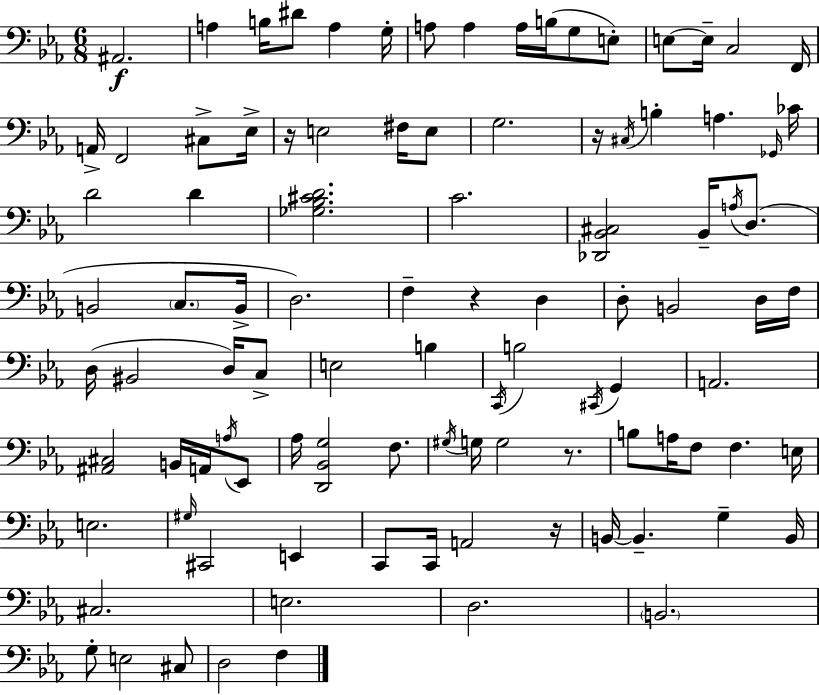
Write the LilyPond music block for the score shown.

{
  \clef bass
  \numericTimeSignature
  \time 6/8
  \key c \minor
  ais,2.\f | a4 b16 dis'8 a4 g16-. | a8 a4 a16 b16( g8 e8-.) | e8~ e16-- c2 f,16 | \break a,16-> f,2 cis8-> ees16-> | r16 e2 fis16 e8 | g2. | r16 \acciaccatura { cis16 } b4-. a4. \grace { ges,16 } ces'16 | \break d'2 d'4 | <ges bes cis' d'>2. | c'2. | <des, bes, cis>2 bes,16-- \acciaccatura { a16 }( d8. | \break b,2 \parenthesize c8. b,16-> | d2.) | f4-- r4 d4 | d8-. b,2 d16 f16 | \break d16( bis,2 d16) c8-> | e2 b4 | \acciaccatura { c,16 } b2 \acciaccatura { cis,16 } g,4 | a,2. | \break <ais, cis>2 b,16 a,16 \acciaccatura { a16 } ees,8 | aes16 <d, bes, g>2 f8. | \acciaccatura { gis16 } g16 g2 r8. | b8 a16 f8 f4. e16 | \break e2. | \grace { gis16 } cis,2 e,4 | c,8 c,16 a,2 r16 | b,16~ b,4.-- g4-- b,16 | \break cis2. | e2. | d2. | \parenthesize b,2. | \break g8-. e2 cis8 | d2 f4 | \bar "|."
}